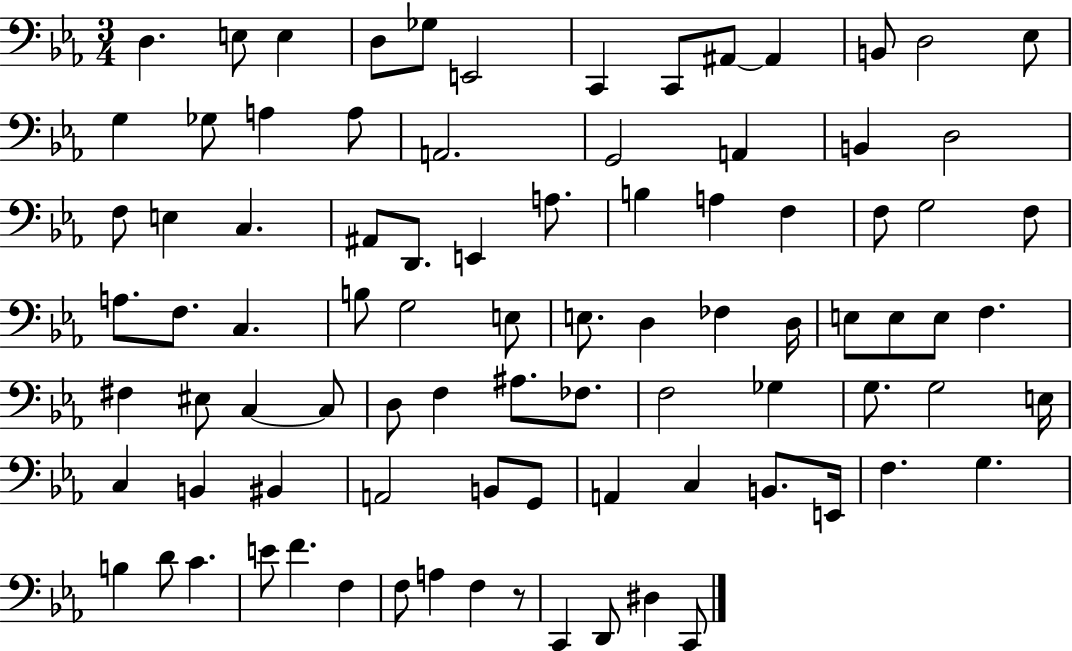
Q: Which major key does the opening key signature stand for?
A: Eb major